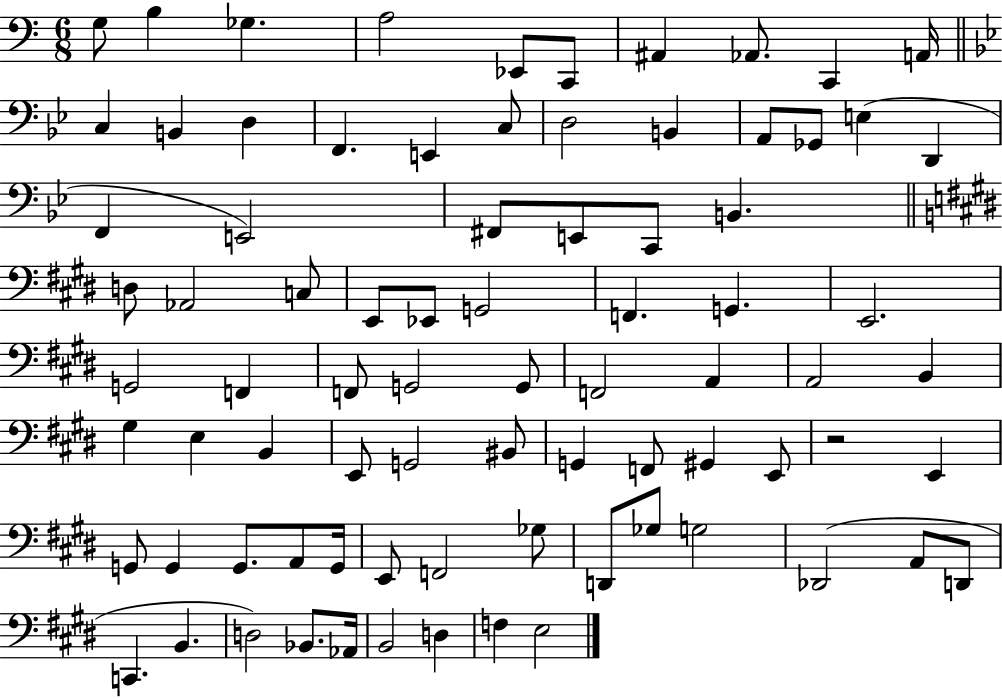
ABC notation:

X:1
T:
M:6/8
L:1/8
K:C clef=bass
G, B,2 _G,3 | A,4 _E,, C,, | ^A,,2 _A,,3/2 C,,2 =A,,/2 ||
K:Gm clef=bass
C,2 =B,,2 D,2 | F,,3 =E,,2 C, | D,4 =B,,2 | A,, _G,, (=E,2 D,,2 |
F,,2 =E,,4) | ^F,, =E,, C,, =B,,3 ||
K:E clef=bass
=D, _A,,4 =C, | E,, _E,, =G,,4 | =F,,3 =G,,3 | E,,6 |
=G,,4 =F,,2 | =F,, =G,,4 =G,, | =F,,4 A,,2 | A,,4 B,,2 |
G,2 E,2 B,,2 | E,, =G,,4 ^B,, | =G,,2 =F,, ^G,,2 E,, | z4 E,,2 |
=G,, =G,,2 =G,,3/2 A,, =G,,/2 | E,, =F,,4 _G, | =D,, _G, =G,4 | (_D,,4 A,, =D,, |
=C,,3 B,,3 | =D,4) _B,,3/2 _A,,/2 | B,,4 =D,2 | =F,2 E,4 |]